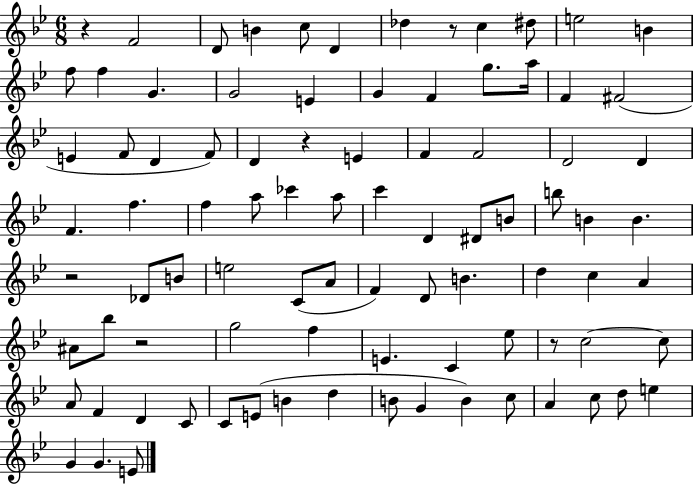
X:1
T:
M:6/8
L:1/8
K:Bb
z2 F4 | D =B2 c D2 | _d2 z c2 ^d | =e4 =B2 |
f f2 G3 | G4 =E2 | G2 F2 g3/2 a/2 | F2 (^F4 |
=E2 F D2 F) | D2 z2 =E2 | F2 F4 | D4 D2 |
F3 f3 | f2 a _c'2 a | c'2 D2 ^D =B | =b =B2 =B3 |
z4 _D =B | =e4 (C A | F2) D =B3 | d2 c2 A2 |
^A b z4 | g4 f2 | =E3 C2 _e | z c4- c |
A F2 D2 C | C (=E =B2 d2 | =B G2 =B2) c | A2 c d =e2 |
G2 G3 =E |]